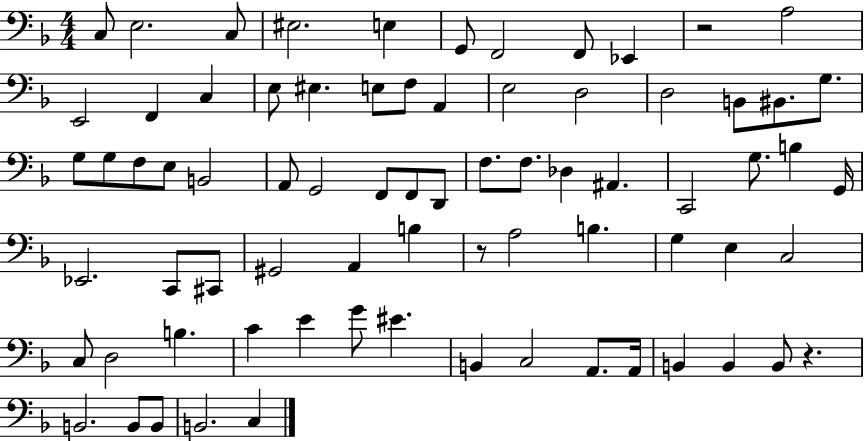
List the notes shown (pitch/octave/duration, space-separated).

C3/e E3/h. C3/e E#3/h. E3/q G2/e F2/h F2/e Eb2/q R/h A3/h E2/h F2/q C3/q E3/e E#3/q. E3/e F3/e A2/q E3/h D3/h D3/h B2/e B#2/e. G3/e. G3/e G3/e F3/e E3/e B2/h A2/e G2/h F2/e F2/e D2/e F3/e. F3/e. Db3/q A#2/q. C2/h G3/e. B3/q G2/s Eb2/h. C2/e C#2/e G#2/h A2/q B3/q R/e A3/h B3/q. G3/q E3/q C3/h C3/e D3/h B3/q. C4/q E4/q G4/e E#4/q. B2/q C3/h A2/e. A2/s B2/q B2/q B2/e R/q. B2/h. B2/e B2/e B2/h. C3/q